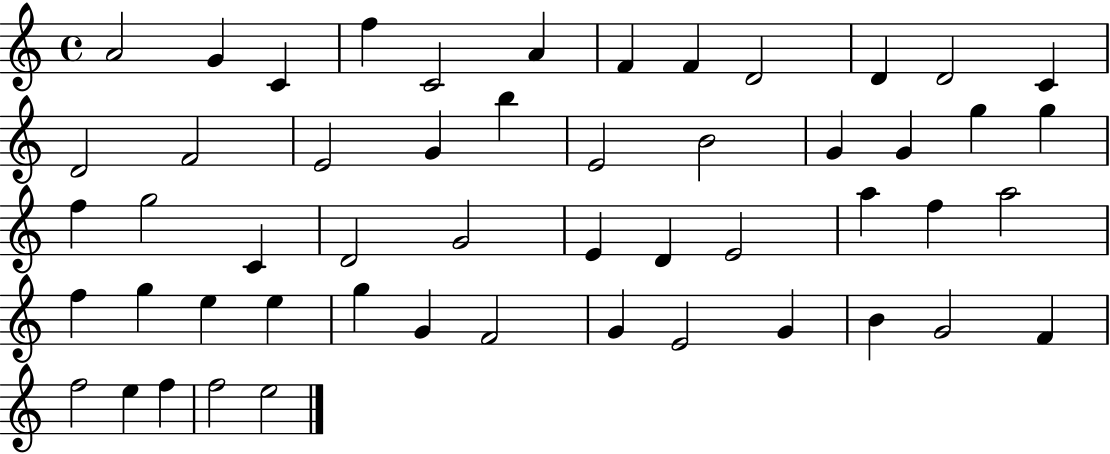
X:1
T:
M:C
L:1/8
K:C
A4 G2 C2 | f2 C4 A2 | F2 F2 D4 | D2 D4 C2 |
D4 F4 | E4 G2 b2 | E4 B4 | G2 G2 g2 g2 |
f2 g4 C2 | D4 G4 | E2 D2 E4 | a2 f2 a4 |
f2 g2 e2 e2 | g2 G2 F4 | G2 E4 G2 | B2 G4 F2 |
f4 e2 f2 | f4 e4 |]